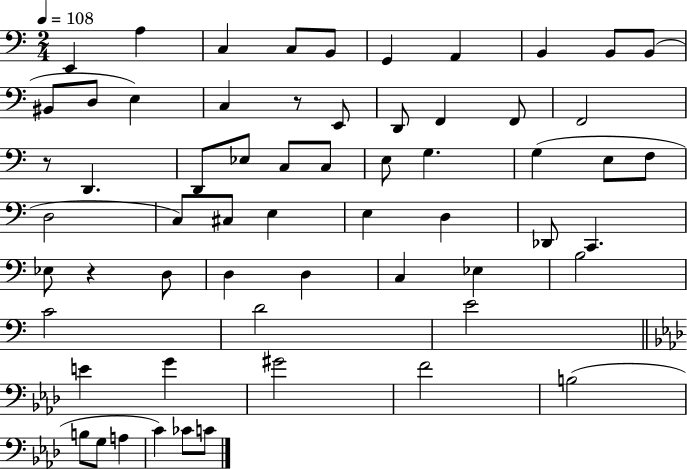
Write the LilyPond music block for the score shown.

{
  \clef bass
  \numericTimeSignature
  \time 2/4
  \key c \major
  \tempo 4 = 108
  e,4 a4 | c4 c8 b,8 | g,4 a,4 | b,4 b,8 b,8( | \break bis,8 d8 e4) | c4 r8 e,8 | d,8 f,4 f,8 | f,2 | \break r8 d,4. | d,8 ees8 c8 c8 | e8 g4. | g4( e8 f8 | \break d2 | c8) cis8 e4 | e4 d4 | des,8 c,4. | \break ees8 r4 d8 | d4 d4 | c4 ees4 | b2 | \break c'2 | d'2 | e'2 | \bar "||" \break \key aes \major e'4 g'4 | gis'2 | f'2 | b2( | \break b8 g8 a4 | c'4) ces'8 c'8 | \bar "|."
}